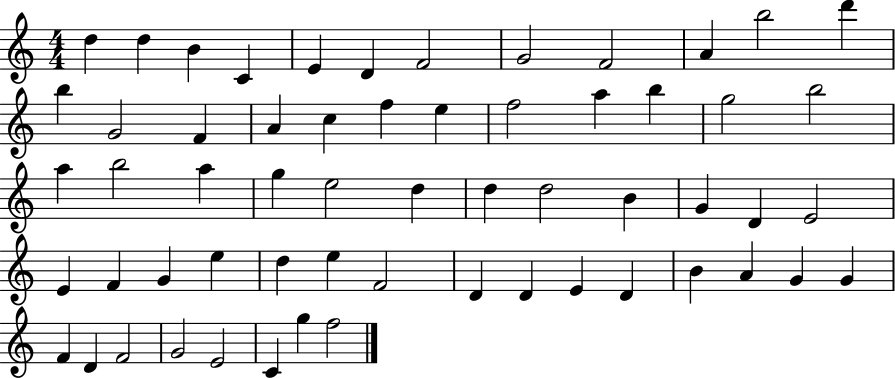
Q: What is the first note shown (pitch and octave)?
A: D5